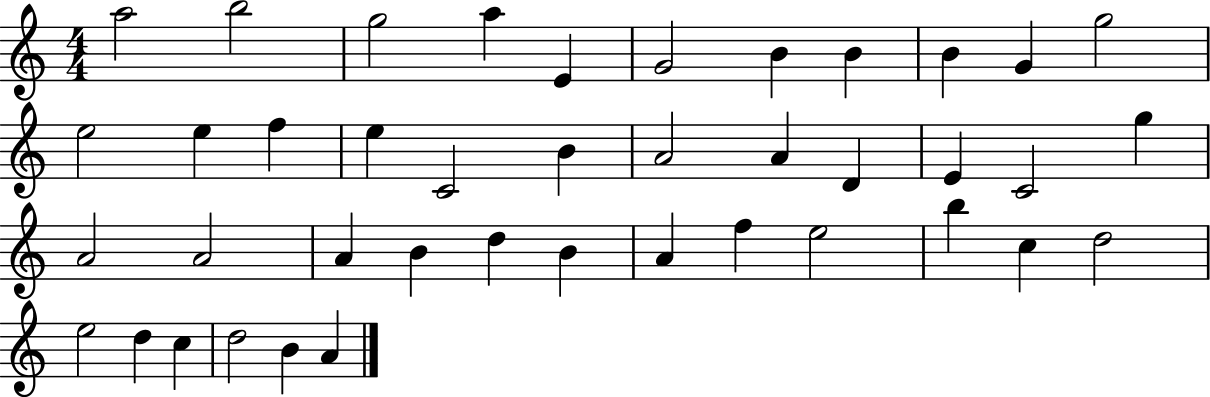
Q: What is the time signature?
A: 4/4